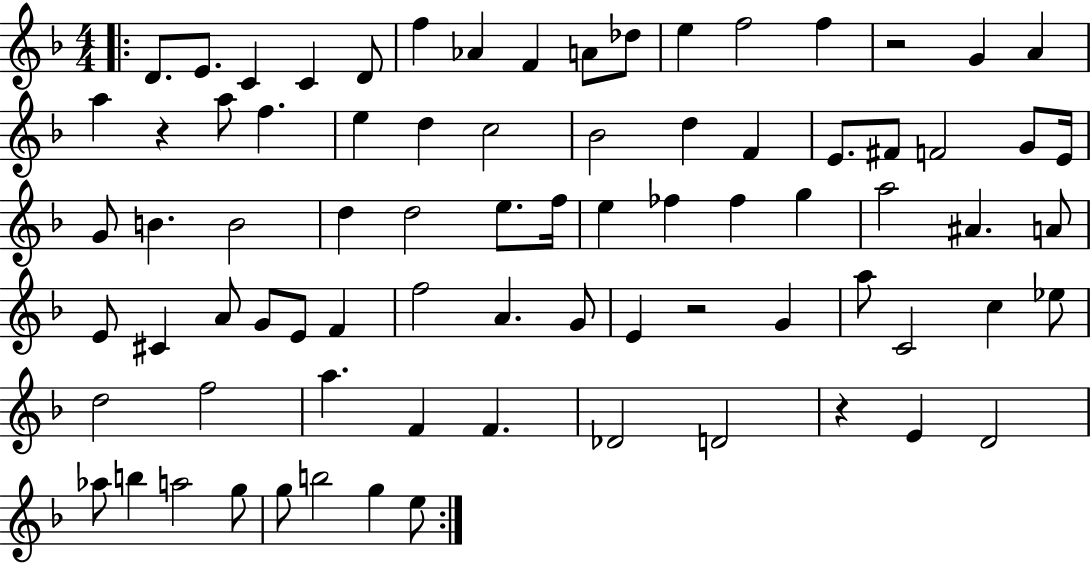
{
  \clef treble
  \numericTimeSignature
  \time 4/4
  \key f \major
  \repeat volta 2 { \bar ".|:" d'8. e'8. c'4 c'4 d'8 | f''4 aes'4 f'4 a'8 des''8 | e''4 f''2 f''4 | r2 g'4 a'4 | \break a''4 r4 a''8 f''4. | e''4 d''4 c''2 | bes'2 d''4 f'4 | e'8. fis'8 f'2 g'8 e'16 | \break g'8 b'4. b'2 | d''4 d''2 e''8. f''16 | e''4 fes''4 fes''4 g''4 | a''2 ais'4. a'8 | \break e'8 cis'4 a'8 g'8 e'8 f'4 | f''2 a'4. g'8 | e'4 r2 g'4 | a''8 c'2 c''4 ees''8 | \break d''2 f''2 | a''4. f'4 f'4. | des'2 d'2 | r4 e'4 d'2 | \break aes''8 b''4 a''2 g''8 | g''8 b''2 g''4 e''8 | }
}